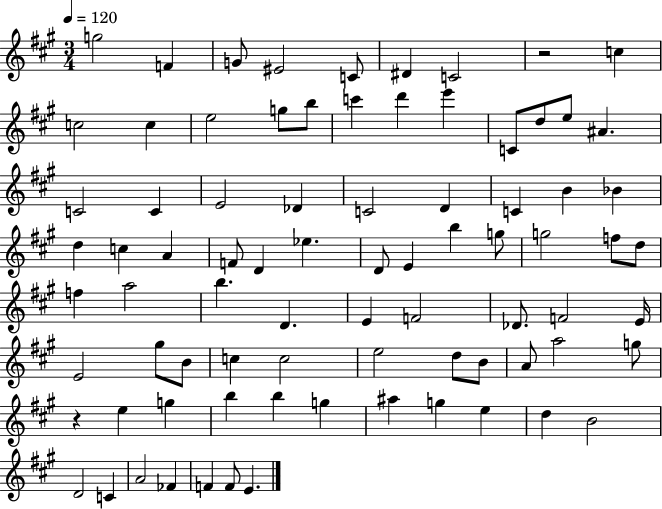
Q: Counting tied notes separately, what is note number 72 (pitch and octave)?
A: B4